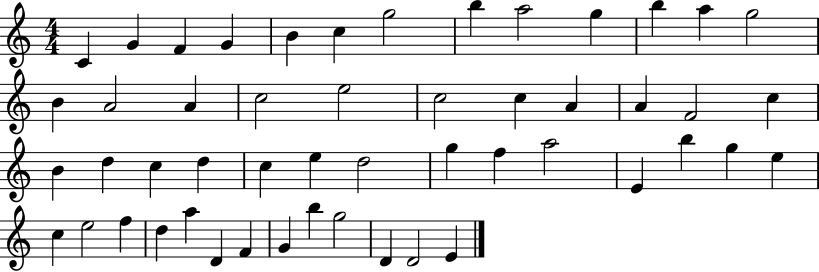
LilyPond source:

{
  \clef treble
  \numericTimeSignature
  \time 4/4
  \key c \major
  c'4 g'4 f'4 g'4 | b'4 c''4 g''2 | b''4 a''2 g''4 | b''4 a''4 g''2 | \break b'4 a'2 a'4 | c''2 e''2 | c''2 c''4 a'4 | a'4 f'2 c''4 | \break b'4 d''4 c''4 d''4 | c''4 e''4 d''2 | g''4 f''4 a''2 | e'4 b''4 g''4 e''4 | \break c''4 e''2 f''4 | d''4 a''4 d'4 f'4 | g'4 b''4 g''2 | d'4 d'2 e'4 | \break \bar "|."
}